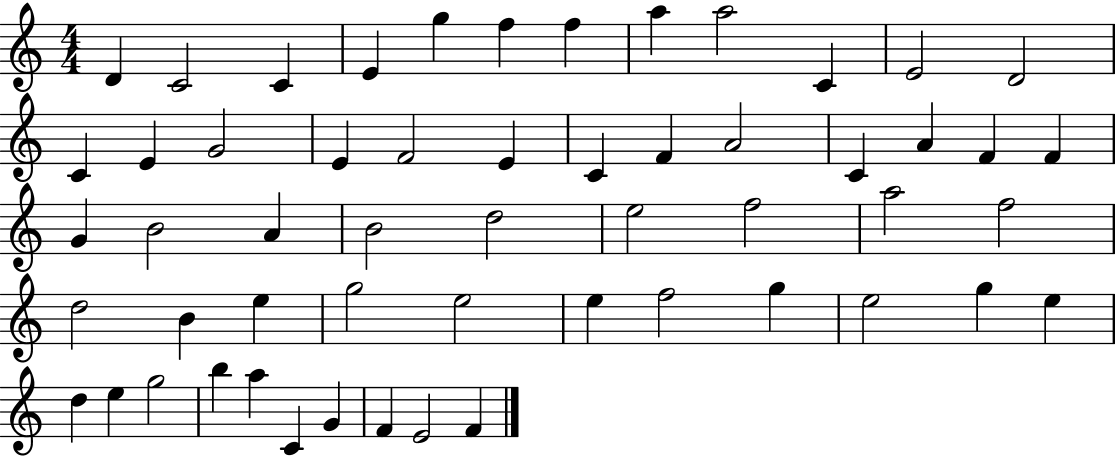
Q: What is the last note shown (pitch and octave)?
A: F4